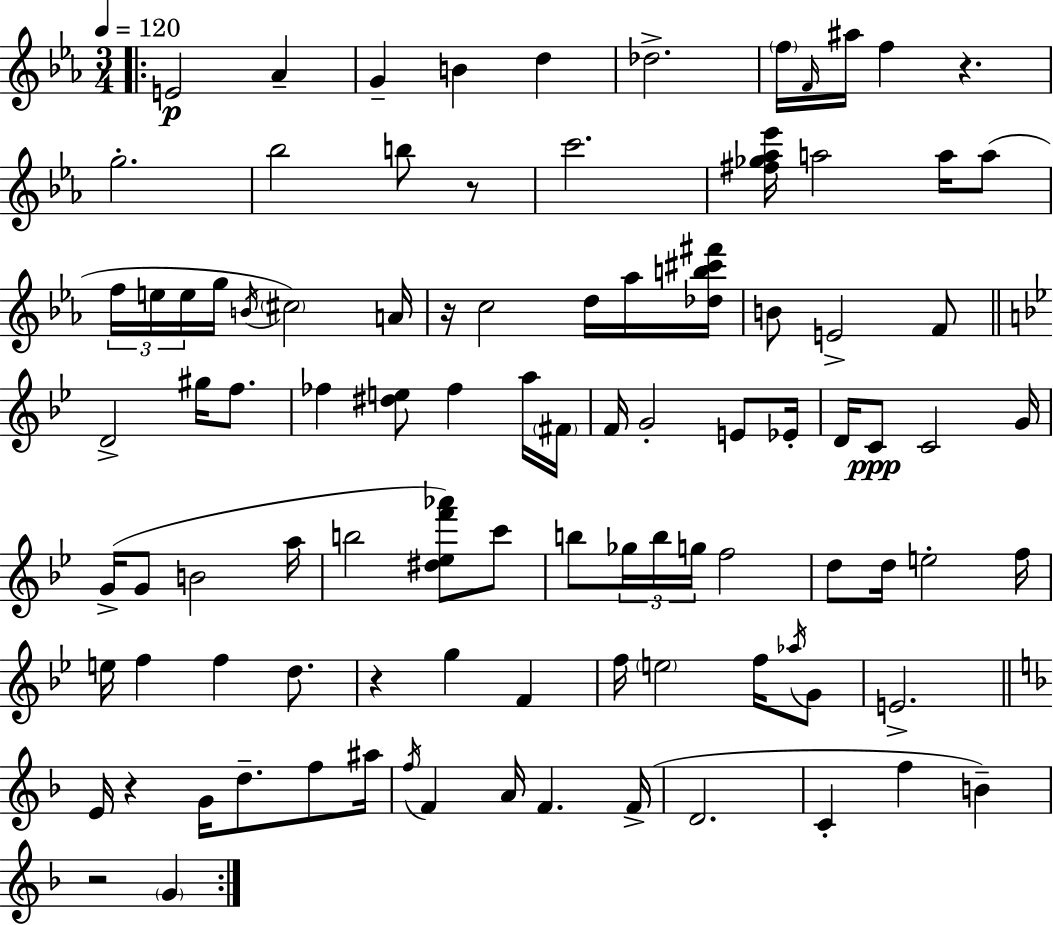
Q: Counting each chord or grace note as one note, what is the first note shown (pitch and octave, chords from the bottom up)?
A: E4